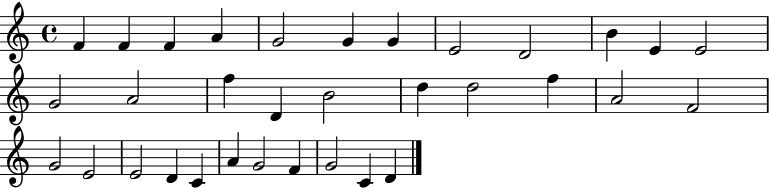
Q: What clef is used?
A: treble